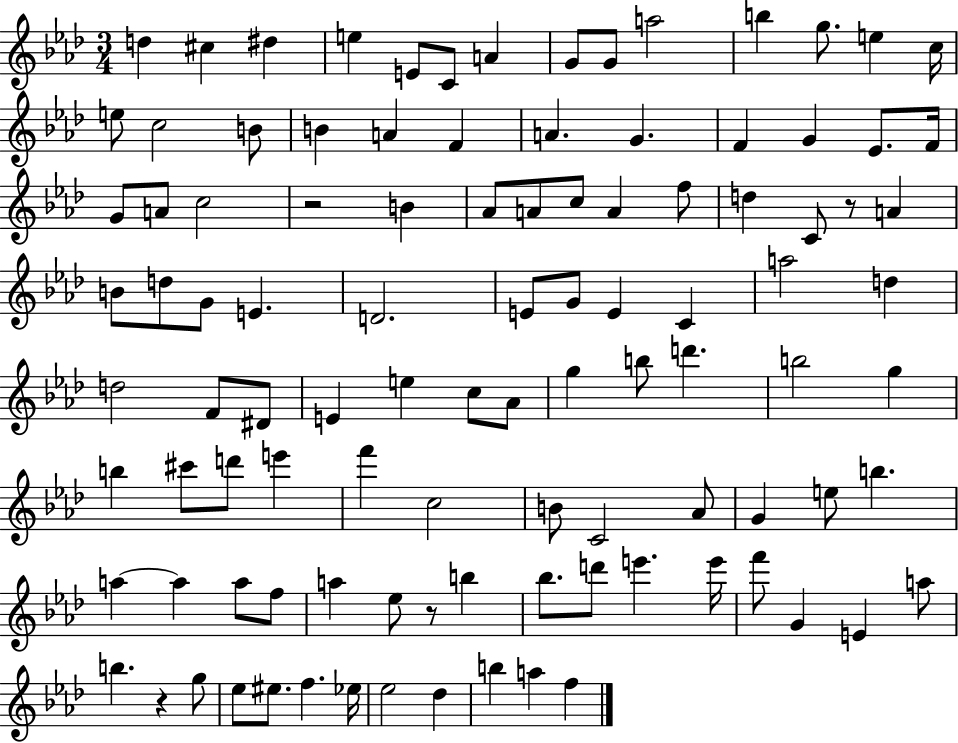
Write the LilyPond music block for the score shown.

{
  \clef treble
  \numericTimeSignature
  \time 3/4
  \key aes \major
  d''4 cis''4 dis''4 | e''4 e'8 c'8 a'4 | g'8 g'8 a''2 | b''4 g''8. e''4 c''16 | \break e''8 c''2 b'8 | b'4 a'4 f'4 | a'4. g'4. | f'4 g'4 ees'8. f'16 | \break g'8 a'8 c''2 | r2 b'4 | aes'8 a'8 c''8 a'4 f''8 | d''4 c'8 r8 a'4 | \break b'8 d''8 g'8 e'4. | d'2. | e'8 g'8 e'4 c'4 | a''2 d''4 | \break d''2 f'8 dis'8 | e'4 e''4 c''8 aes'8 | g''4 b''8 d'''4. | b''2 g''4 | \break b''4 cis'''8 d'''8 e'''4 | f'''4 c''2 | b'8 c'2 aes'8 | g'4 e''8 b''4. | \break a''4~ a''4 a''8 f''8 | a''4 ees''8 r8 b''4 | bes''8. d'''8 e'''4. e'''16 | f'''8 g'4 e'4 a''8 | \break b''4. r4 g''8 | ees''8 eis''8. f''4. ees''16 | ees''2 des''4 | b''4 a''4 f''4 | \break \bar "|."
}